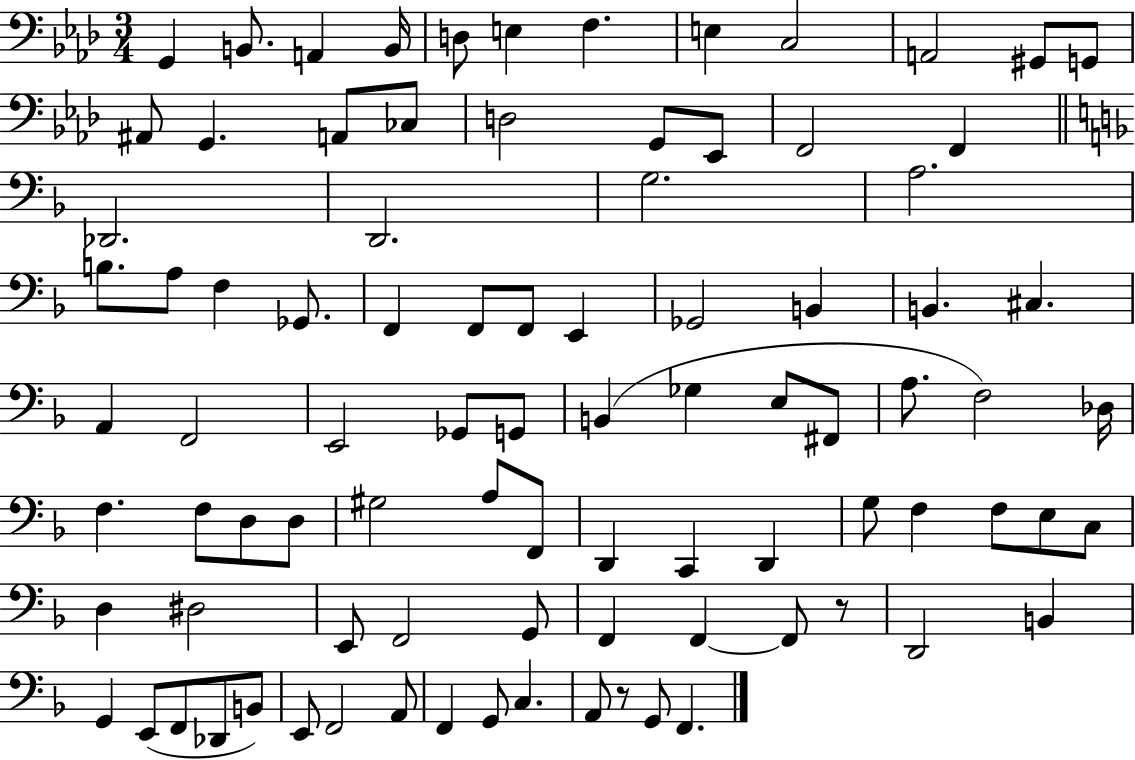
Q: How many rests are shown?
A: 2